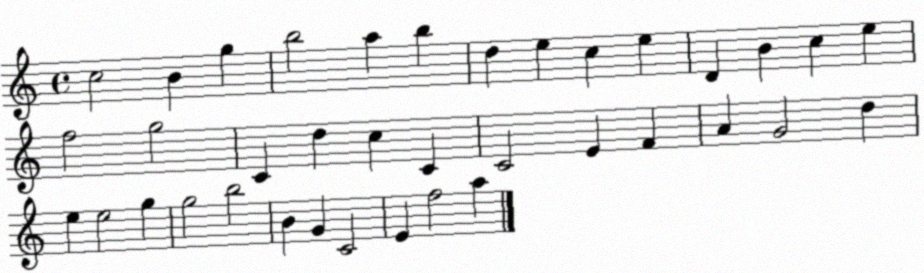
X:1
T:
M:C
L:1/8
K:C
c4 B2 g2 | b4 a2 b2 | d2 e2 c2 e2 | D2 B2 c2 e2 |
f4 g4 | C2 d2 c2 C2 | C4 E2 F2 | A2 G4 d2 |
e2 e4 g2 | g4 b4 | B2 G2 C4 | E2 f4 a2 |]